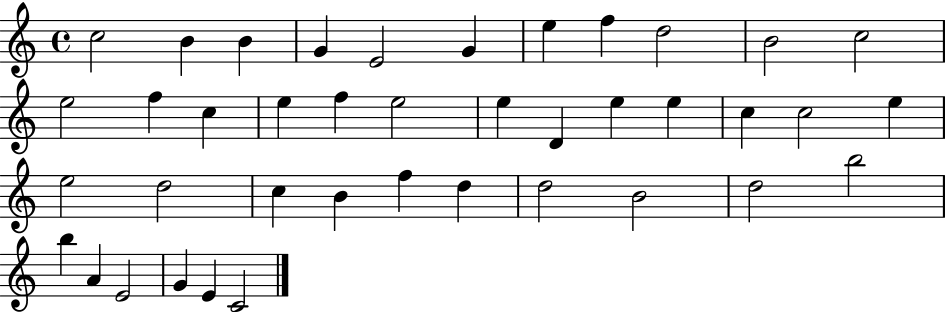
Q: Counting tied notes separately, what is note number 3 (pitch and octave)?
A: B4